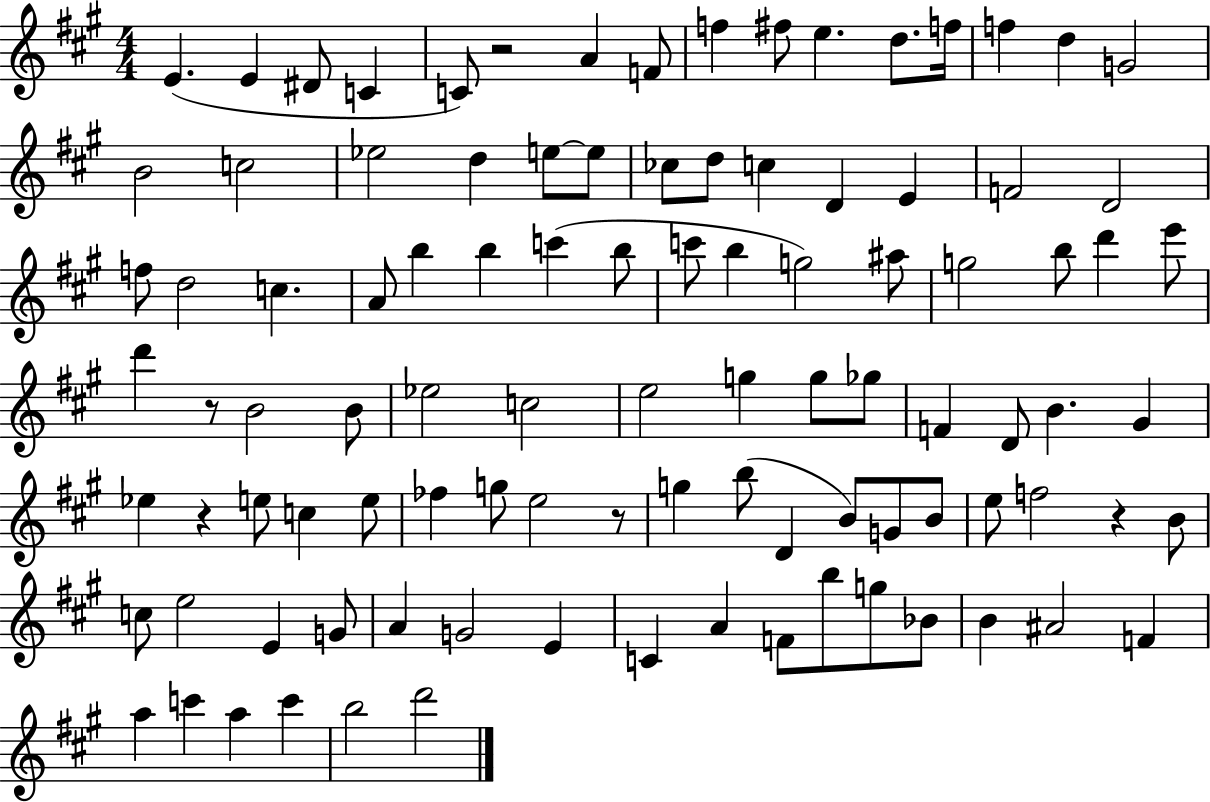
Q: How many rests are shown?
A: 5